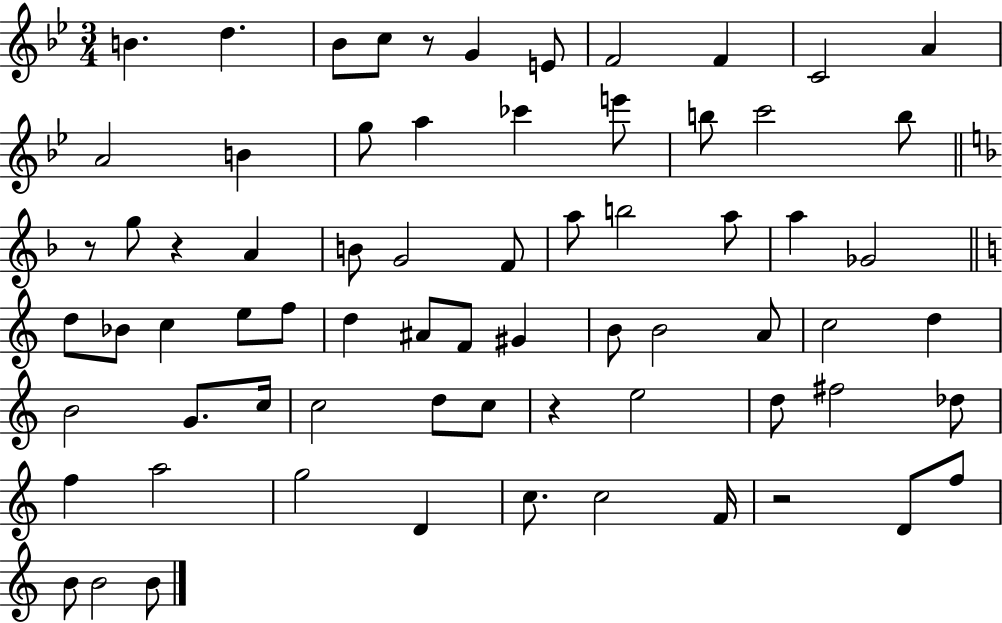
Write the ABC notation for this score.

X:1
T:
M:3/4
L:1/8
K:Bb
=B3 d3 | B c z G2 =E | F4 F2 | C4 A2 |
A4 =B2 | g a2 _c'2 =e' | =b c'4 =b ||
K:F
z g z2 A2 | =B G4 F | a =b4 a | a2 _G4 ||
K:C
d _B c2 e f | d2 ^A F ^G2 | B B4 A | c4 d2 |
B4 G3/2 c/2 | c4 d c | z2 e4 | d ^f4 _d |
f2 a4 | g4 D2 | c3/2 c4 F/2 | z4 D f |
B B4 B |]